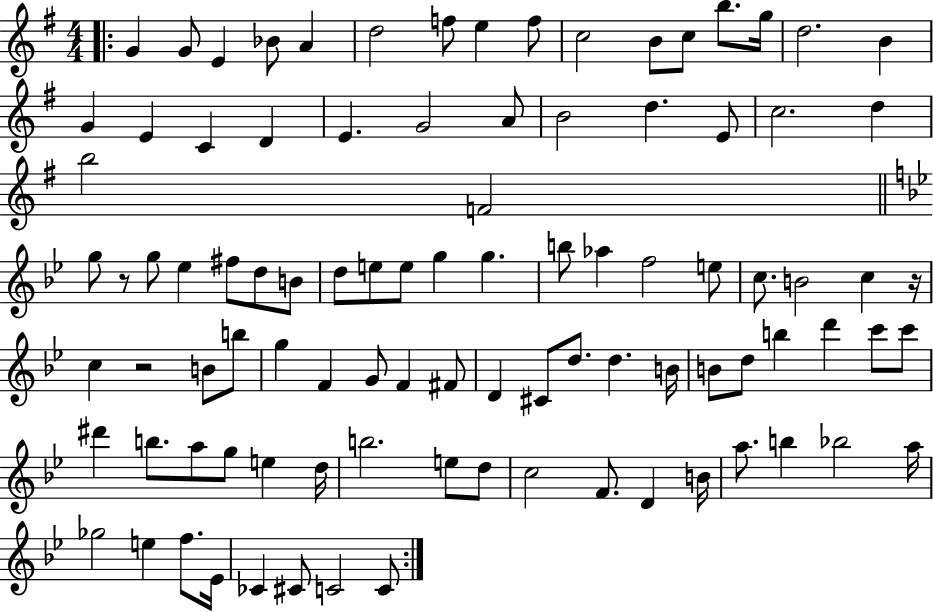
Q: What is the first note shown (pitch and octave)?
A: G4